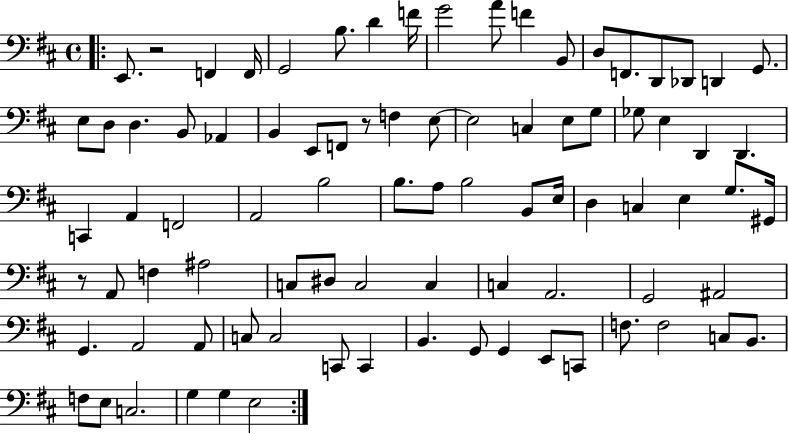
E2/e. R/h F2/q F2/s G2/h B3/e. D4/q F4/s G4/h A4/e F4/q B2/e D3/e F2/e. D2/e Db2/e D2/q G2/e. E3/e D3/e D3/q. B2/e Ab2/q B2/q E2/e F2/e R/e F3/q E3/e E3/h C3/q E3/e G3/e Gb3/e E3/q D2/q D2/q. C2/q A2/q F2/h A2/h B3/h B3/e. A3/e B3/h B2/e E3/s D3/q C3/q E3/q G3/e. G#2/s R/e A2/e F3/q A#3/h C3/e D#3/e C3/h C3/q C3/q A2/h. G2/h A#2/h G2/q. A2/h A2/e C3/e C3/h C2/e C2/q B2/q. G2/e G2/q E2/e C2/e F3/e. F3/h C3/e B2/e. F3/e E3/e C3/h. G3/q G3/q E3/h